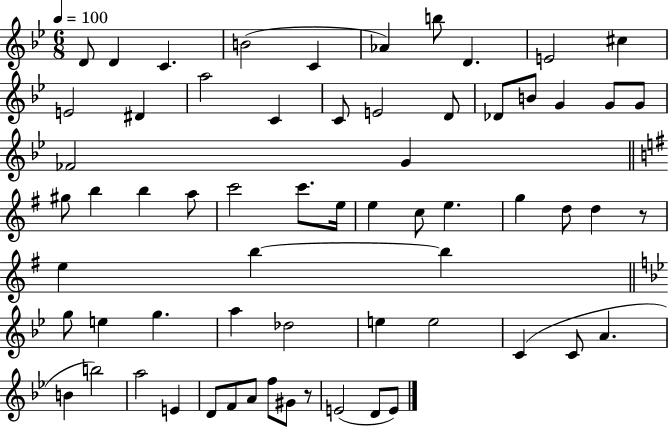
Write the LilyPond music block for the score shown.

{
  \clef treble
  \numericTimeSignature
  \time 6/8
  \key bes \major
  \tempo 4 = 100
  d'8 d'4 c'4. | b'2( c'4 | aes'4) b''8 d'4. | e'2 cis''4 | \break e'2 dis'4 | a''2 c'4 | c'8 e'2 d'8 | des'8 b'8 g'4 g'8 g'8 | \break fes'2 g'4 | \bar "||" \break \key g \major gis''8 b''4 b''4 a''8 | c'''2 c'''8. e''16 | e''4 c''8 e''4. | g''4 d''8 d''4 r8 | \break e''4 b''4~ b''4 | \bar "||" \break \key bes \major g''8 e''4 g''4. | a''4 des''2 | e''4 e''2 | c'4( c'8 a'4. | \break b'4 b''2) | a''2 e'4 | d'8 f'8 a'8 f''8 gis'8 r8 | e'2( d'8 e'8) | \break \bar "|."
}